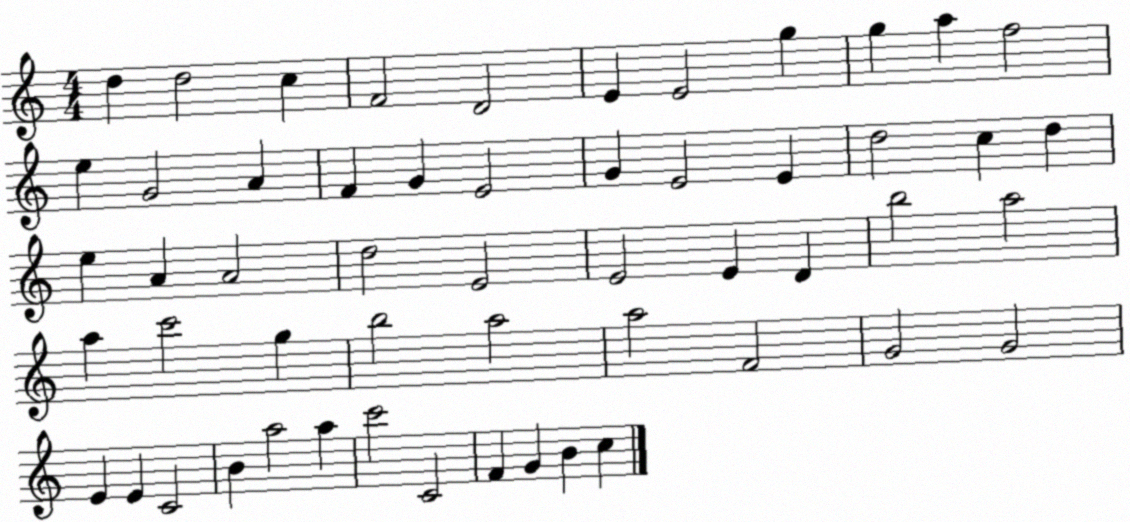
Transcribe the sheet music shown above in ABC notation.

X:1
T:
M:4/4
L:1/8
K:C
d2 d4 c2 | F4 D4 | E2 E4 g2 | g2 a2 f4 |
e2 G4 A2 | F2 G2 E4 | G2 E4 E2 | d4 c2 d2 |
e2 A2 A4 | d4 E4 | E4 E2 D2 | b4 a4 |
a2 c'4 g2 | b4 a4 | a4 F4 | G4 G4 |
E2 E2 C4 | B2 a4 a2 | c'4 C4 | F2 G2 B2 c2 |]